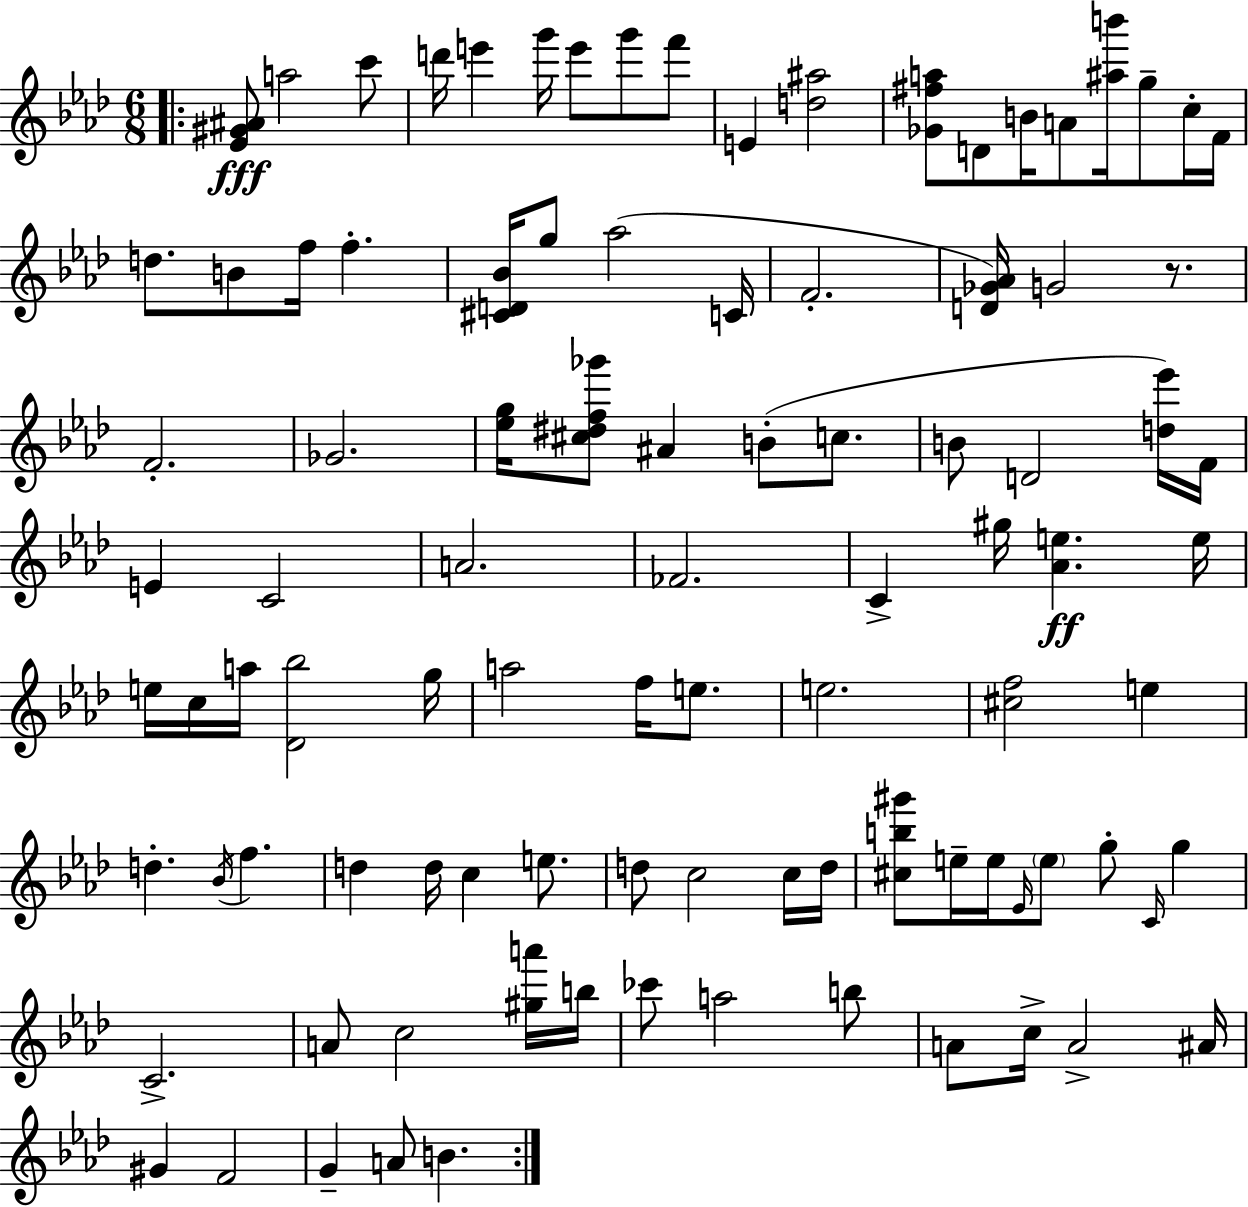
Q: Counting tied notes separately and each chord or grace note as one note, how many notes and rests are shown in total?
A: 97